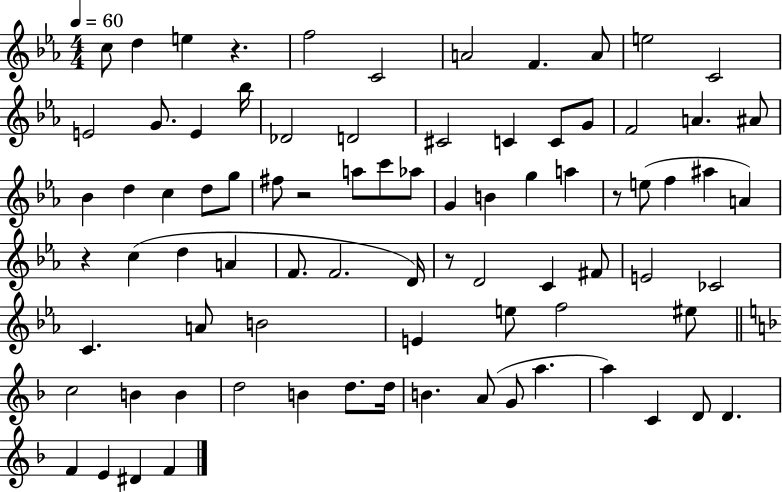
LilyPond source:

{
  \clef treble
  \numericTimeSignature
  \time 4/4
  \key ees \major
  \tempo 4 = 60
  c''8 d''4 e''4 r4. | f''2 c'2 | a'2 f'4. a'8 | e''2 c'2 | \break e'2 g'8. e'4 bes''16 | des'2 d'2 | cis'2 c'4 c'8 g'8 | f'2 a'4. ais'8 | \break bes'4 d''4 c''4 d''8 g''8 | fis''8 r2 a''8 c'''8 aes''8 | g'4 b'4 g''4 a''4 | r8 e''8( f''4 ais''4 a'4) | \break r4 c''4( d''4 a'4 | f'8. f'2. d'16) | r8 d'2 c'4 fis'8 | e'2 ces'2 | \break c'4. a'8 b'2 | e'4 e''8 f''2 eis''8 | \bar "||" \break \key f \major c''2 b'4 b'4 | d''2 b'4 d''8. d''16 | b'4. a'8( g'8 a''4. | a''4) c'4 d'8 d'4. | \break f'4 e'4 dis'4 f'4 | \bar "|."
}